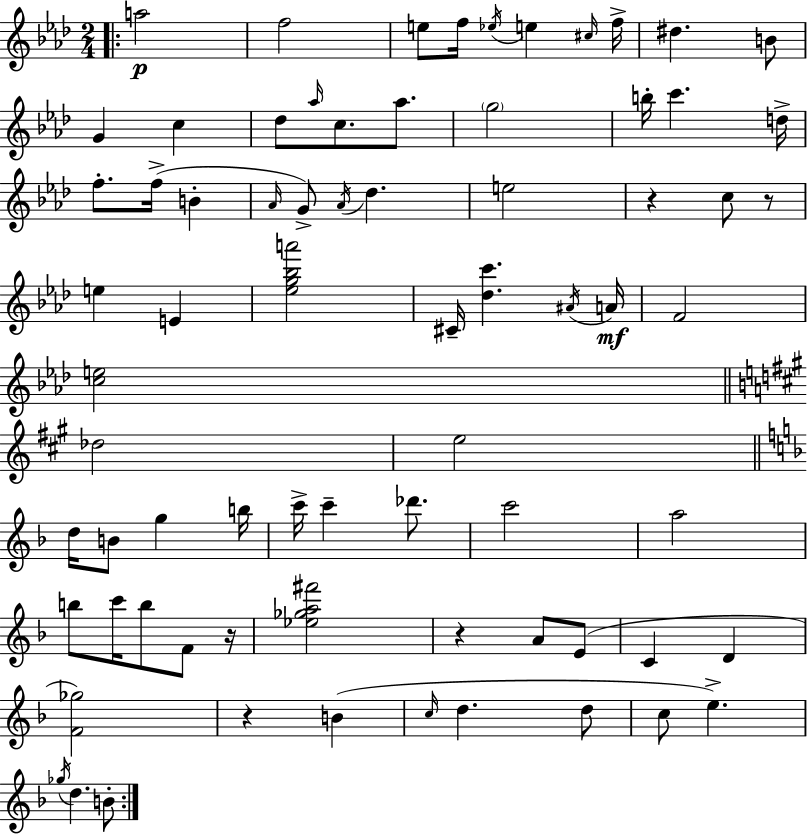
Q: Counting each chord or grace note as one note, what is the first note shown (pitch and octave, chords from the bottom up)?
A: A5